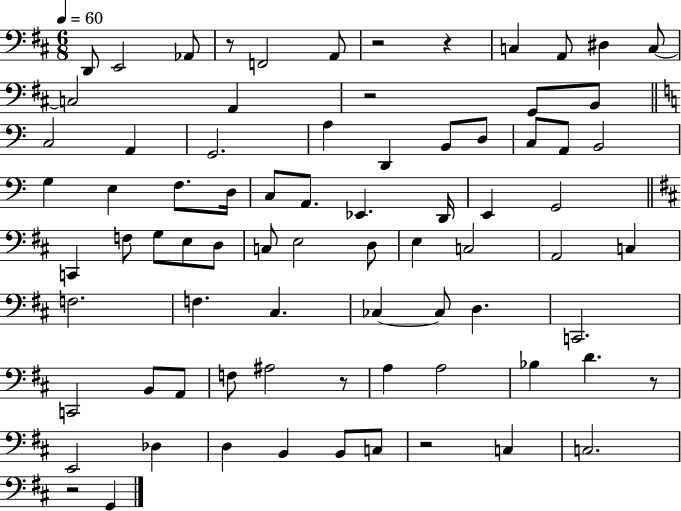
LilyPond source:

{
  \clef bass
  \numericTimeSignature
  \time 6/8
  \key d \major
  \tempo 4 = 60
  d,8 e,2 aes,8 | r8 f,2 a,8 | r2 r4 | c4 a,8 dis4 c8~ | \break c2 a,4 | r2 g,8 b,8 | \bar "||" \break \key c \major c2 a,4 | g,2. | a4 d,4 b,8 d8 | c8 a,8 b,2 | \break g4 e4 f8. d16 | c8 a,8. ees,4. d,16 | e,4 g,2 | \bar "||" \break \key d \major c,4 f8 g8 e8 d8 | c8 e2 d8 | e4 c2 | a,2 c4 | \break f2. | f4. cis4. | ces4~ ces8 d4. | c,2. | \break c,2 b,8 a,8 | f8 ais2 r8 | a4 a2 | bes4 d'4. r8 | \break e,2 des4 | d4 b,4 b,8 c8 | r2 c4 | c2. | \break r2 g,4 | \bar "|."
}